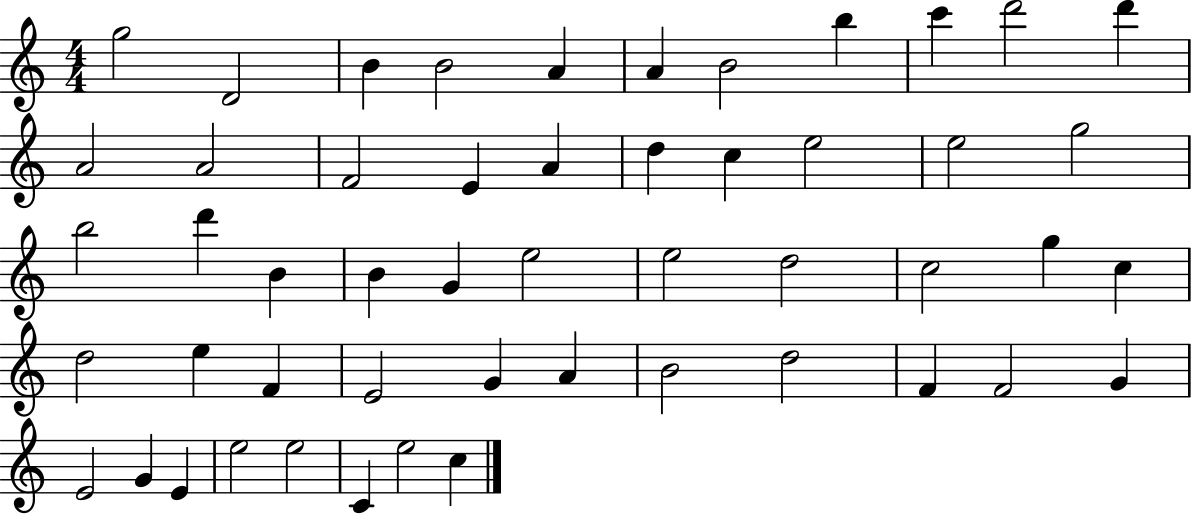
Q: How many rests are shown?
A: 0